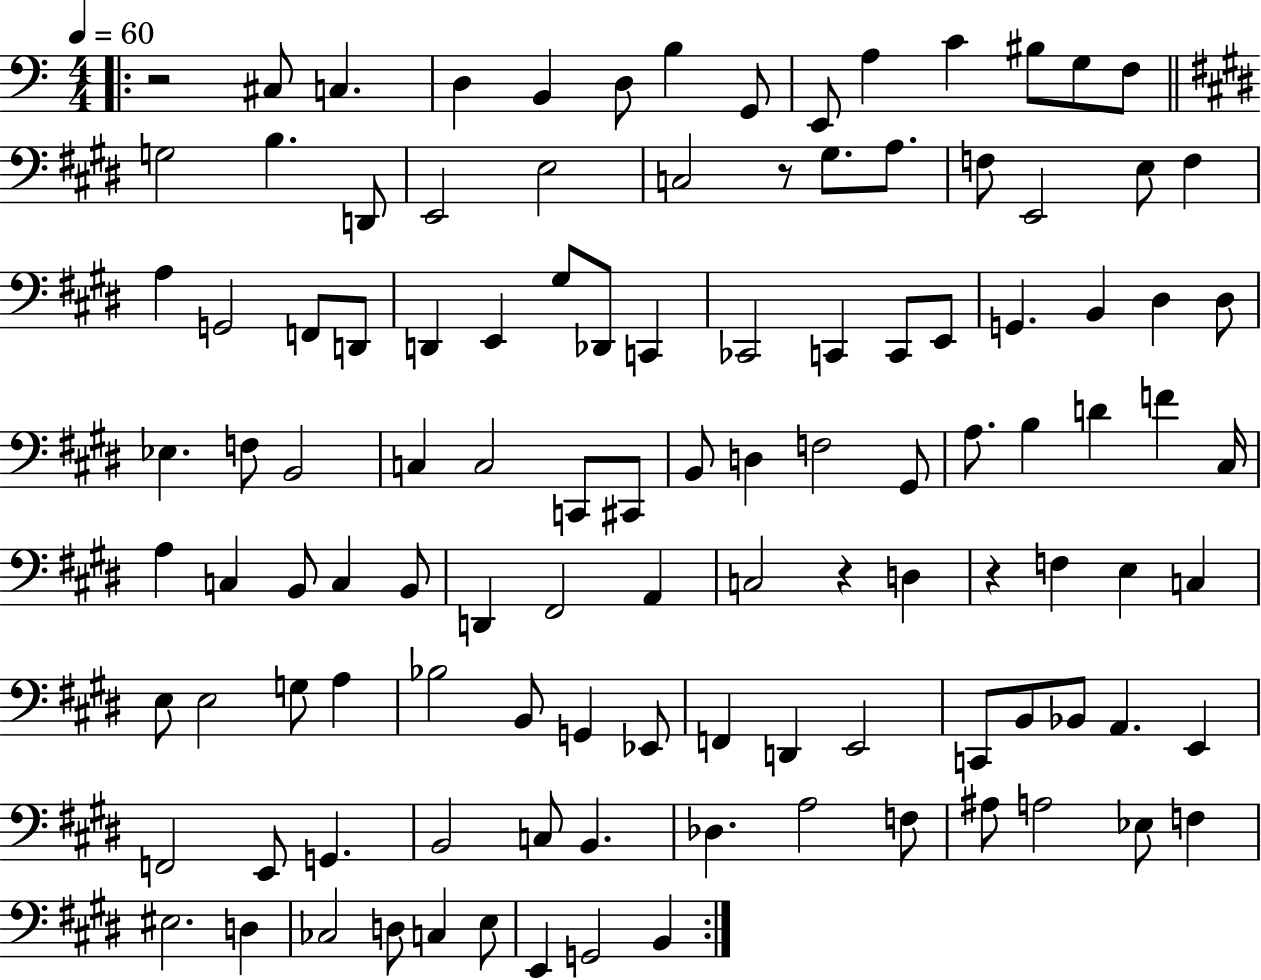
R/h C#3/e C3/q. D3/q B2/q D3/e B3/q G2/e E2/e A3/q C4/q B#3/e G3/e F3/e G3/h B3/q. D2/e E2/h E3/h C3/h R/e G#3/e. A3/e. F3/e E2/h E3/e F3/q A3/q G2/h F2/e D2/e D2/q E2/q G#3/e Db2/e C2/q Cb2/h C2/q C2/e E2/e G2/q. B2/q D#3/q D#3/e Eb3/q. F3/e B2/h C3/q C3/h C2/e C#2/e B2/e D3/q F3/h G#2/e A3/e. B3/q D4/q F4/q C#3/s A3/q C3/q B2/e C3/q B2/e D2/q F#2/h A2/q C3/h R/q D3/q R/q F3/q E3/q C3/q E3/e E3/h G3/e A3/q Bb3/h B2/e G2/q Eb2/e F2/q D2/q E2/h C2/e B2/e Bb2/e A2/q. E2/q F2/h E2/e G2/q. B2/h C3/e B2/q. Db3/q. A3/h F3/e A#3/e A3/h Eb3/e F3/q E#3/h. D3/q Cb3/h D3/e C3/q E3/e E2/q G2/h B2/q